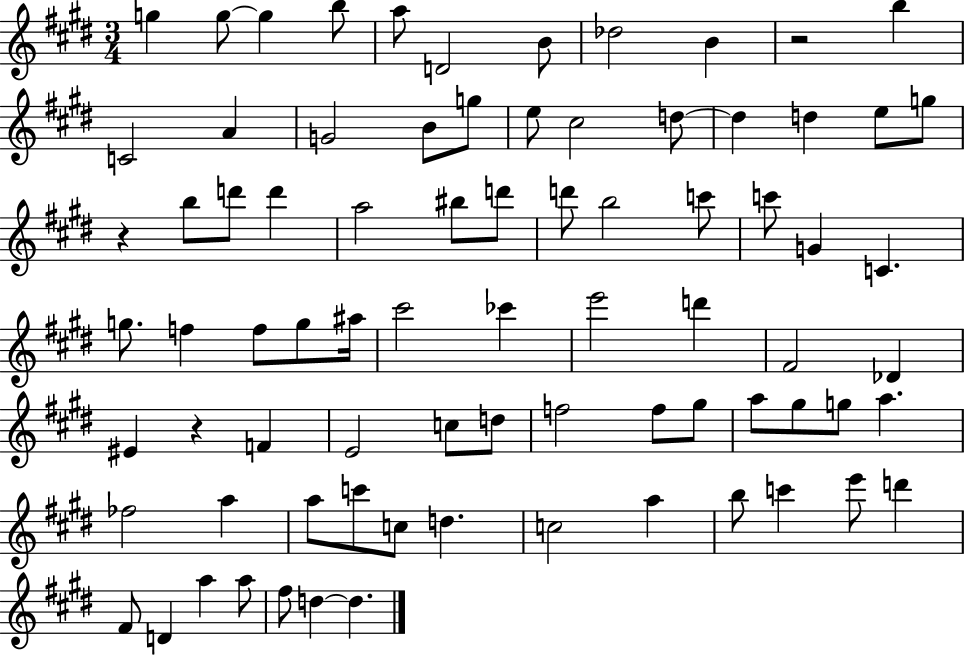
G5/q G5/e G5/q B5/e A5/e D4/h B4/e Db5/h B4/q R/h B5/q C4/h A4/q G4/h B4/e G5/e E5/e C#5/h D5/e D5/q D5/q E5/e G5/e R/q B5/e D6/e D6/q A5/h B#5/e D6/e D6/e B5/h C6/e C6/e G4/q C4/q. G5/e. F5/q F5/e G5/e A#5/s C#6/h Cb6/q E6/h D6/q F#4/h Db4/q E#4/q R/q F4/q E4/h C5/e D5/e F5/h F5/e G#5/e A5/e G#5/e G5/e A5/q. Fb5/h A5/q A5/e C6/e C5/e D5/q. C5/h A5/q B5/e C6/q E6/e D6/q F#4/e D4/q A5/q A5/e F#5/e D5/q D5/q.